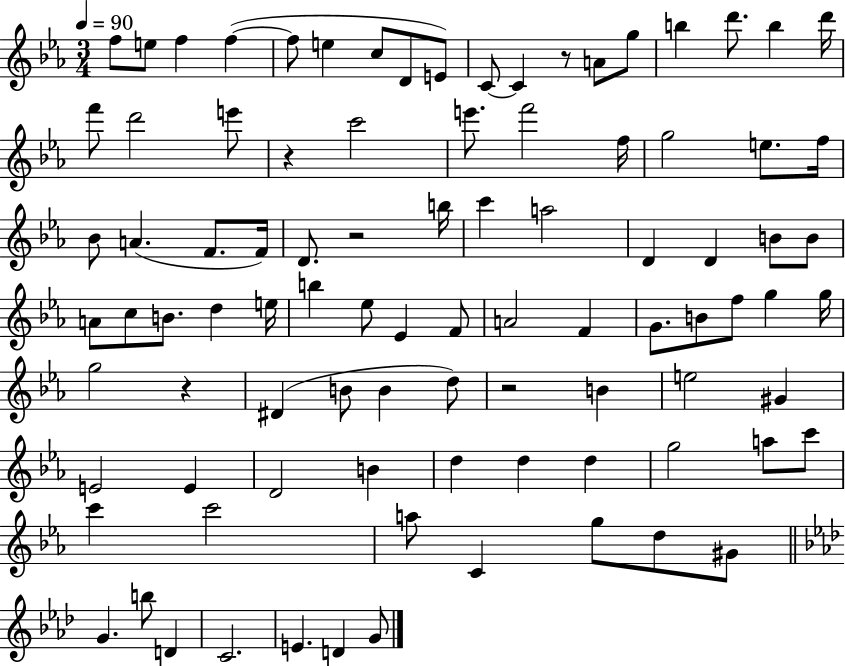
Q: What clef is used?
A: treble